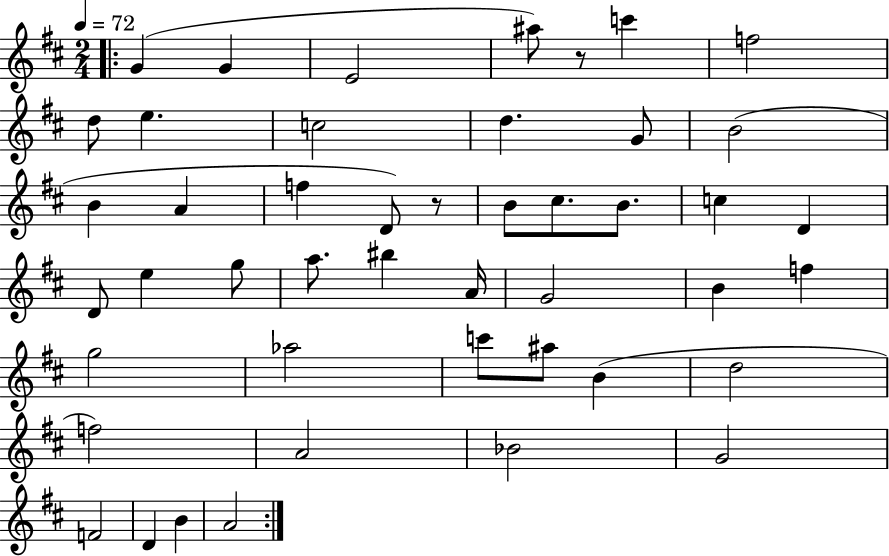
{
  \clef treble
  \numericTimeSignature
  \time 2/4
  \key d \major
  \tempo 4 = 72
  \repeat volta 2 { \bar ".|:" g'4( g'4 | e'2 | ais''8) r8 c'''4 | f''2 | \break d''8 e''4. | c''2 | d''4. g'8 | b'2( | \break b'4 a'4 | f''4 d'8) r8 | b'8 cis''8. b'8. | c''4 d'4 | \break d'8 e''4 g''8 | a''8. bis''4 a'16 | g'2 | b'4 f''4 | \break g''2 | aes''2 | c'''8 ais''8 b'4( | d''2 | \break f''2) | a'2 | bes'2 | g'2 | \break f'2 | d'4 b'4 | a'2 | }
}